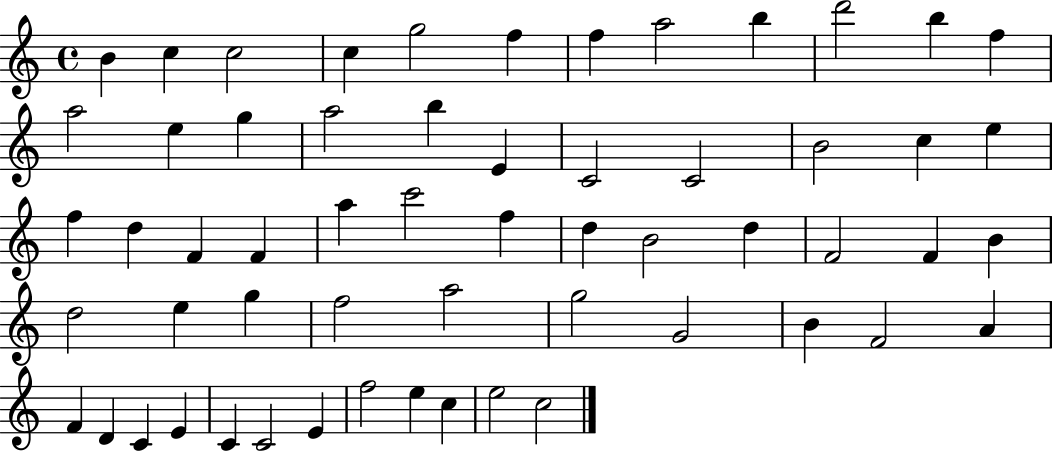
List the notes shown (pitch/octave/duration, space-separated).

B4/q C5/q C5/h C5/q G5/h F5/q F5/q A5/h B5/q D6/h B5/q F5/q A5/h E5/q G5/q A5/h B5/q E4/q C4/h C4/h B4/h C5/q E5/q F5/q D5/q F4/q F4/q A5/q C6/h F5/q D5/q B4/h D5/q F4/h F4/q B4/q D5/h E5/q G5/q F5/h A5/h G5/h G4/h B4/q F4/h A4/q F4/q D4/q C4/q E4/q C4/q C4/h E4/q F5/h E5/q C5/q E5/h C5/h